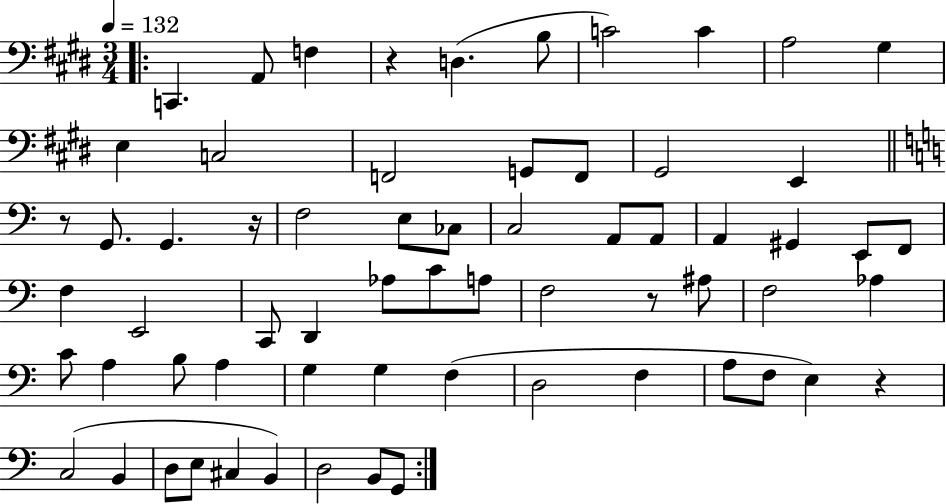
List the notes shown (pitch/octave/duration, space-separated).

C2/q. A2/e F3/q R/q D3/q. B3/e C4/h C4/q A3/h G#3/q E3/q C3/h F2/h G2/e F2/e G#2/h E2/q R/e G2/e. G2/q. R/s F3/h E3/e Cb3/e C3/h A2/e A2/e A2/q G#2/q E2/e F2/e F3/q E2/h C2/e D2/q Ab3/e C4/e A3/e F3/h R/e A#3/e F3/h Ab3/q C4/e A3/q B3/e A3/q G3/q G3/q F3/q D3/h F3/q A3/e F3/e E3/q R/q C3/h B2/q D3/e E3/e C#3/q B2/q D3/h B2/e G2/e